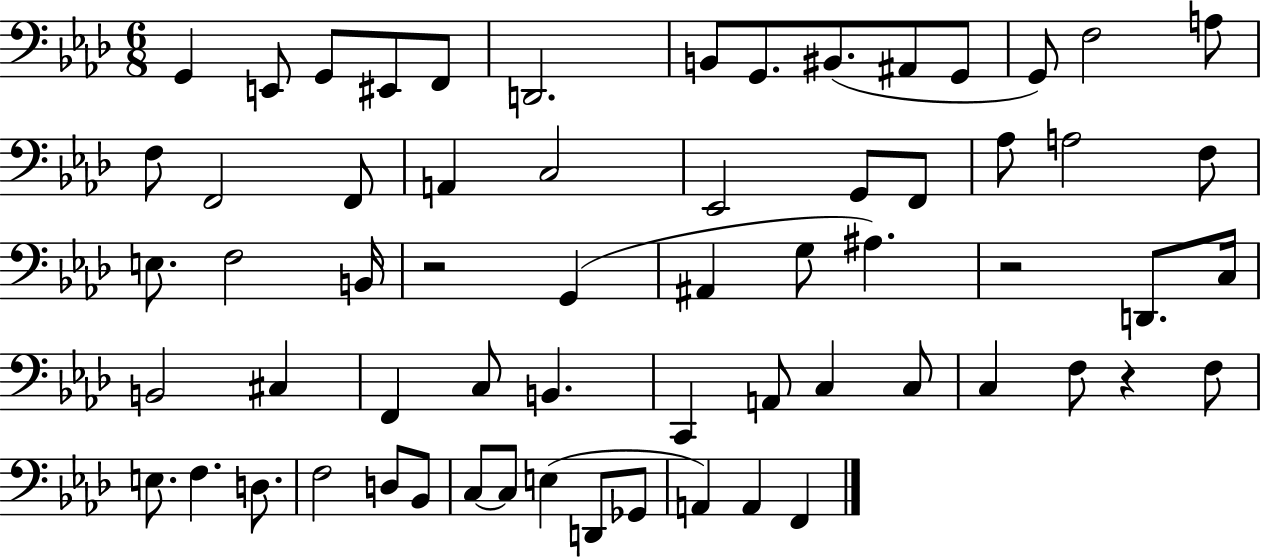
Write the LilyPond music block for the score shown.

{
  \clef bass
  \numericTimeSignature
  \time 6/8
  \key aes \major
  g,4 e,8 g,8 eis,8 f,8 | d,2. | b,8 g,8. bis,8.( ais,8 g,8 | g,8) f2 a8 | \break f8 f,2 f,8 | a,4 c2 | ees,2 g,8 f,8 | aes8 a2 f8 | \break e8. f2 b,16 | r2 g,4( | ais,4 g8 ais4.) | r2 d,8. c16 | \break b,2 cis4 | f,4 c8 b,4. | c,4 a,8 c4 c8 | c4 f8 r4 f8 | \break e8. f4. d8. | f2 d8 bes,8 | c8~ c8 e4( d,8 ges,8 | a,4) a,4 f,4 | \break \bar "|."
}